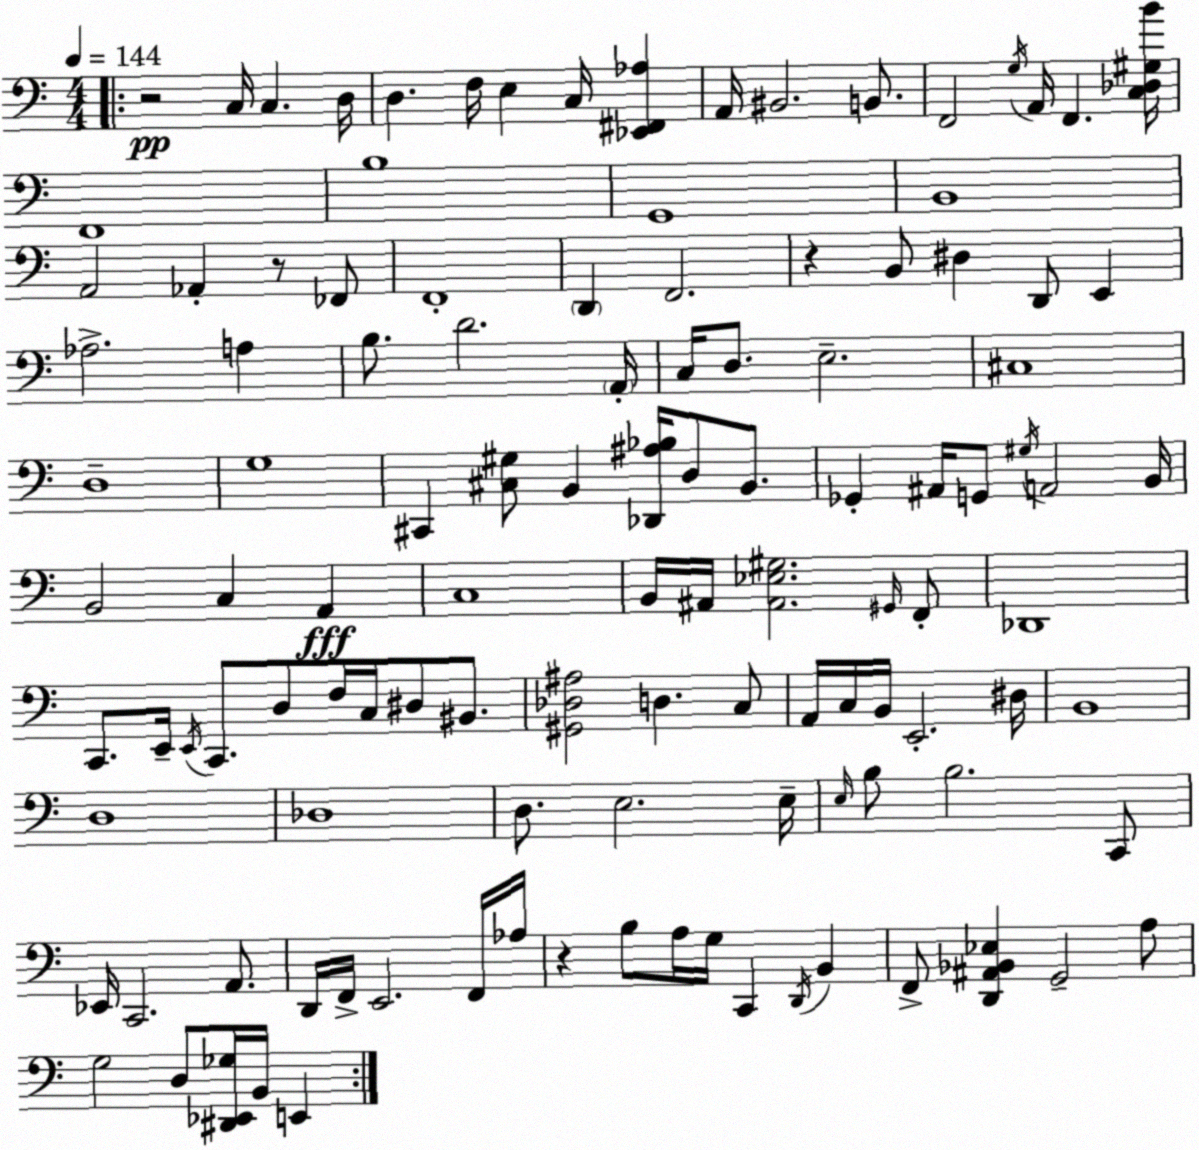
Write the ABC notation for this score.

X:1
T:
M:4/4
L:1/8
Q:1/4=144
K:Am clef=bass
|: !pp!z4 C,/2 C,3 D,/2 | D,3 F,/2 E,2 C,/2 [_E,,^F,,_A,]2 | A,,/2 ^B,,6 =B,,3/2 | F,,4 {/G,/2} A,,/2 F,,3 [C,_D,^G,B]/2 |
F,,8 | B,8 | G,,8 | B,,8 |
A,,4 ._A,,2 z _F,, | .F,,8 | D,,2 F,,6 | z2 B,, ^D,2 =D,, E,,2 |
!accent!_A,6 =A,2 | B,3/2 D6 .A,,/2 | C,/2 D,3/2 !tenuto!E,6 | ^C,8 |
!tenuto!D,8 | G,8 | ^C,,2 [^C,^G,] B,,2 [_D,,^A,_B,]/2 =D, =B,,3/2 | ._G,,2 ^A,,/2 =G,, {/^G,/2} =A,,4 B,,/2 |
B,,4 C,2 !fff!A,,2 | C,8 | B,,/2 ^A,,/2 [^A,,_E,^G,]6 {^G,,/2} .F,, | _D,,8 |
C,,3/2 !tenuto!E,,/2 {/E,,/2} C,,3/2 D, F,/2 C,/2 ^D, ^B,,3/2 | [^G,,_D,^A,]4 =D,3 C, | A,,/2 C,/2 B,,/2 .E,,6 ^D,/2 | B,,8 |
D,8 | _D,8 | D,3/2 E,6 !tenuto!E,/2 | {E,/2} B, B,6 C,, |
_E,,/2 C,,6 A,,3/2 | D,,/2 !accent!F,,/2 E,,6 F,,/2 _A,/2 | z2 B, A,/2 G,/2 C,,2 {/D,,/2} B,,2 | !accent!F,, [D,,^A,,_B,,_E,]2 !tenuto!G,,4 =A, |
G,4 D, [^D,,_E,,_G,]/2 B,,/2 =E,,2 :|